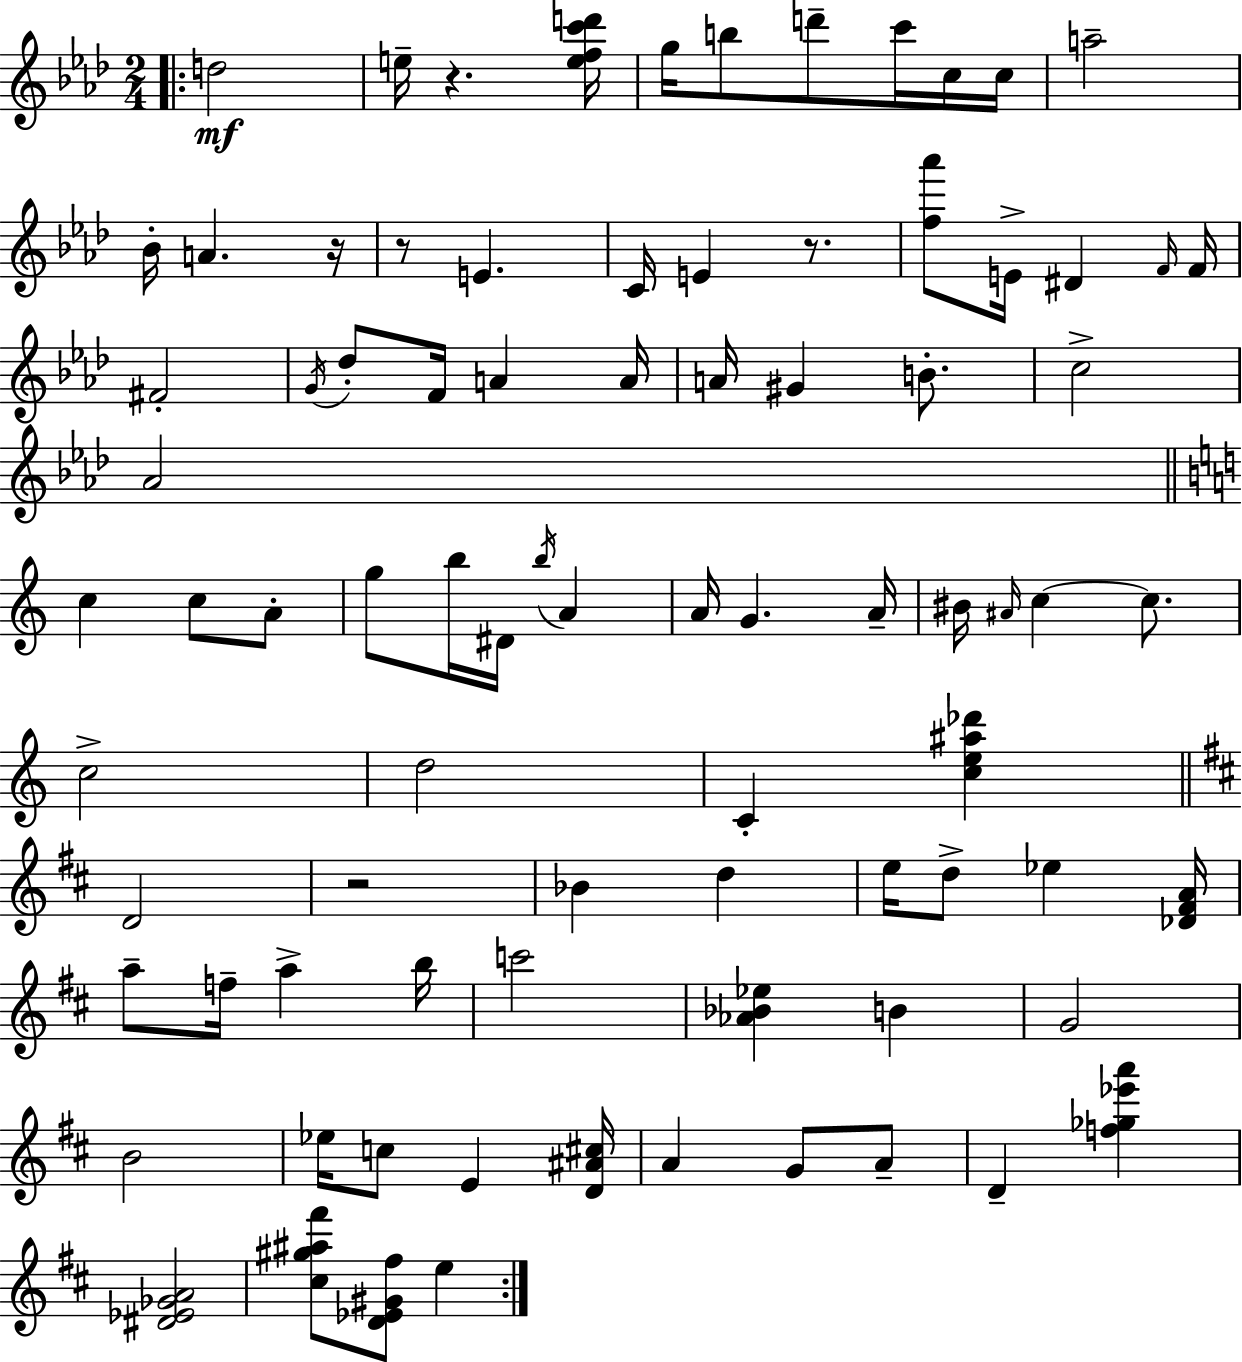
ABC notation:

X:1
T:
M:2/4
L:1/8
K:Ab
|: !mf!=d4 | !tenuto!=e/2 z3 [=efc'=d']/2 | g/2 =b !tenuto!=d' c'/2 c/2 c/2 | !tenuto!=a4 |
.B/2 =A3 z/2 | z =E3 | C/2 =E2 z3/2 | [fa'] !accent!=E/2 ^D2 {F/2} F/2 |
.^F4 | {/G/2} .d F/2 =A2 =A/2 | =A/2 ^G2 .=B3/2 | !accent!c4 |
A4 ||
K:C
c2 c .A | g b/2 ^D/2 {/b/2} A2 | A/2 G3 !tenuto!A/2 | ^B/2 {^A/2} c2- c3/2 |
!accent!c4 | d4 | .C2 [ce^a_d']2 ||
K:D
D4 | z4 | _B2 d2 | e/2 !accent!d _e2 [_DFA]/2 |
!tenuto!a !tenuto!=f/2 !accent!a2 b/2 | =c'4 | [_A_B_e]2 =B2 | G4 |
B4 | _e/2 =c =E2 [D^A^c]/2 | A2 G !tenuto!A | !tenuto!D2 [=f_g_e'a']2 |
[^D_E_GA]4 | [c^g^af'] [D_E^Gf] =e2 :|